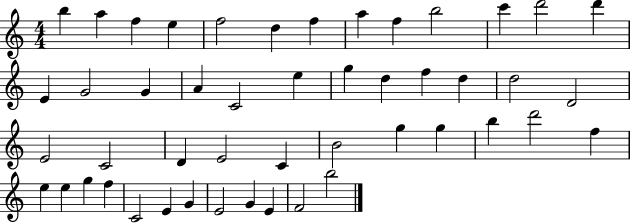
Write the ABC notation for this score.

X:1
T:
M:4/4
L:1/8
K:C
b2 a2 f2 e2 | f4 d2 f2 | a2 f2 b4 | c'2 d'4 d'2 |
E2 G4 G2 | A2 C4 e2 | g2 d2 f2 d2 | d4 D4 |
E4 C4 | D2 E4 C2 | B4 g2 g2 | b2 d'4 f2 |
e2 e2 g2 f2 | C4 E2 G2 | E4 G2 E2 | F4 b4 |]